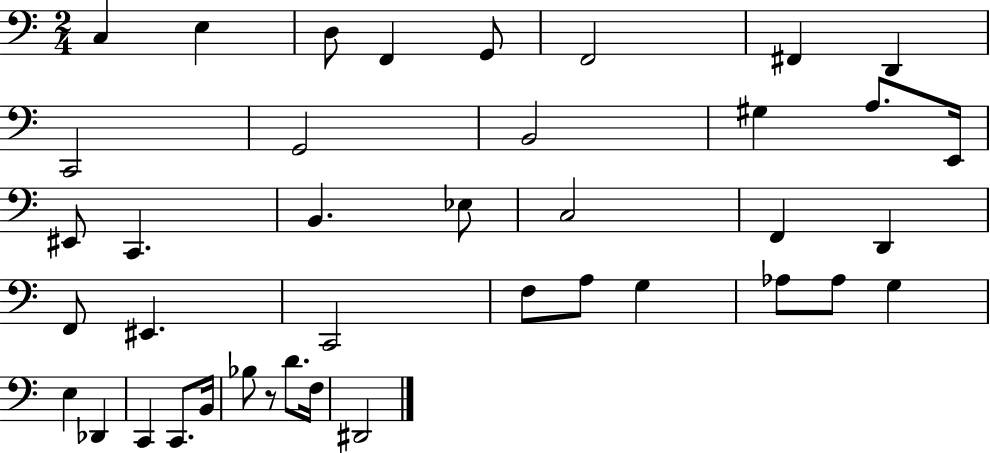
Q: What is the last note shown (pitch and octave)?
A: D#2